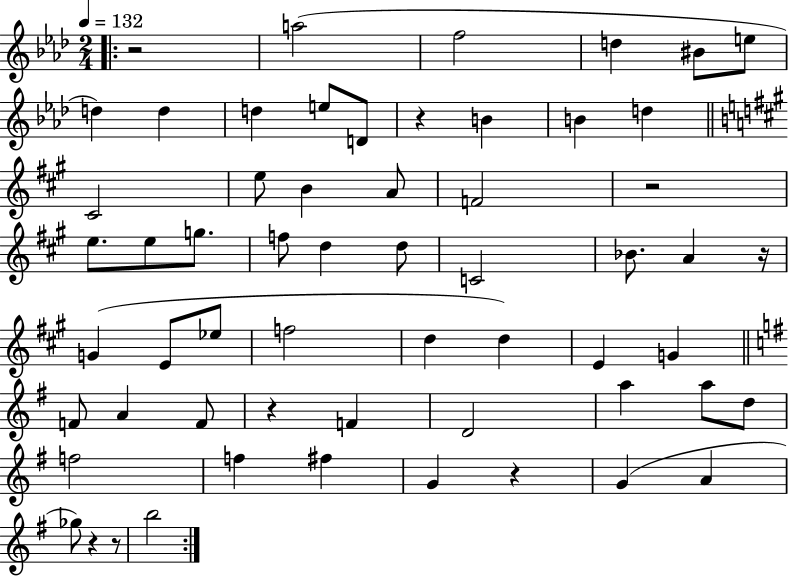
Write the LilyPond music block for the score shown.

{
  \clef treble
  \numericTimeSignature
  \time 2/4
  \key aes \major
  \tempo 4 = 132
  \repeat volta 2 { \bar ".|:" r2 | a''2( | f''2 | d''4 bis'8 e''8 | \break d''4) d''4 | d''4 e''8 d'8 | r4 b'4 | b'4 d''4 | \break \bar "||" \break \key a \major cis'2 | e''8 b'4 a'8 | f'2 | r2 | \break e''8. e''8 g''8. | f''8 d''4 d''8 | c'2 | bes'8. a'4 r16 | \break g'4( e'8 ees''8 | f''2 | d''4 d''4) | e'4 g'4 | \break \bar "||" \break \key e \minor f'8 a'4 f'8 | r4 f'4 | d'2 | a''4 a''8 d''8 | \break f''2 | f''4 fis''4 | g'4 r4 | g'4( a'4 | \break ges''8) r4 r8 | b''2 | }
}